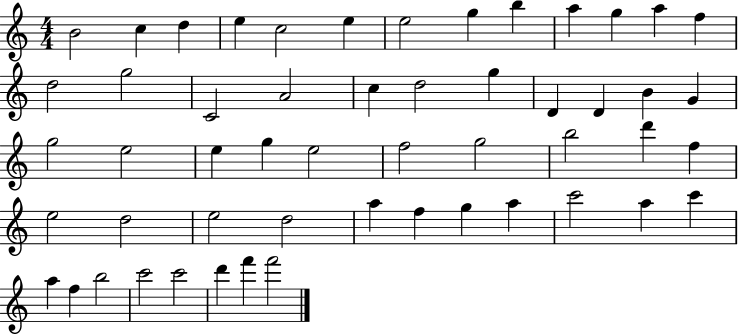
X:1
T:
M:4/4
L:1/8
K:C
B4 c2 d2 | e2 c4 e2 | e4 g2 b2 | a2 g2 a2 f2 |
d4 g4 | C4 A4 | c2 d4 g2 | D2 D2 B2 G2 |
g4 e4 | e2 g2 e4 | f4 g4 | b4 d'2 f2 |
e4 d4 | e4 d4 | a2 f2 g2 a2 | c'4 a2 c'2 |
a2 f2 b4 | c'4 c'4 | d'2 f'2 f'4 |]